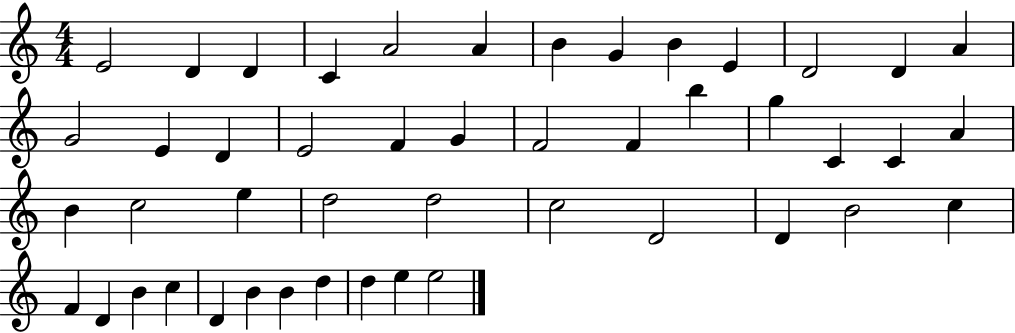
{
  \clef treble
  \numericTimeSignature
  \time 4/4
  \key c \major
  e'2 d'4 d'4 | c'4 a'2 a'4 | b'4 g'4 b'4 e'4 | d'2 d'4 a'4 | \break g'2 e'4 d'4 | e'2 f'4 g'4 | f'2 f'4 b''4 | g''4 c'4 c'4 a'4 | \break b'4 c''2 e''4 | d''2 d''2 | c''2 d'2 | d'4 b'2 c''4 | \break f'4 d'4 b'4 c''4 | d'4 b'4 b'4 d''4 | d''4 e''4 e''2 | \bar "|."
}